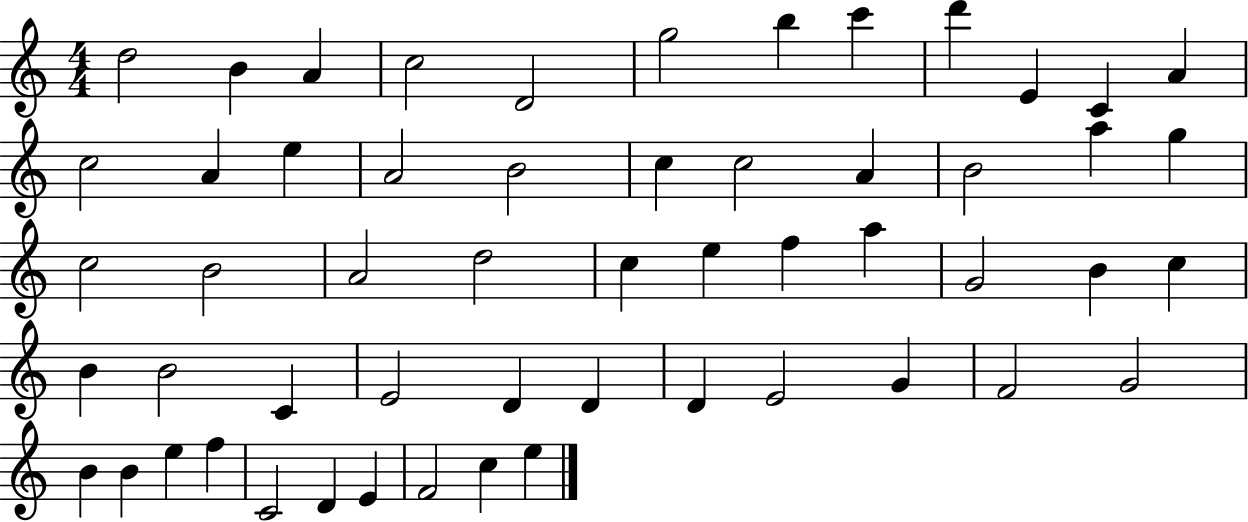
D5/h B4/q A4/q C5/h D4/h G5/h B5/q C6/q D6/q E4/q C4/q A4/q C5/h A4/q E5/q A4/h B4/h C5/q C5/h A4/q B4/h A5/q G5/q C5/h B4/h A4/h D5/h C5/q E5/q F5/q A5/q G4/h B4/q C5/q B4/q B4/h C4/q E4/h D4/q D4/q D4/q E4/h G4/q F4/h G4/h B4/q B4/q E5/q F5/q C4/h D4/q E4/q F4/h C5/q E5/q